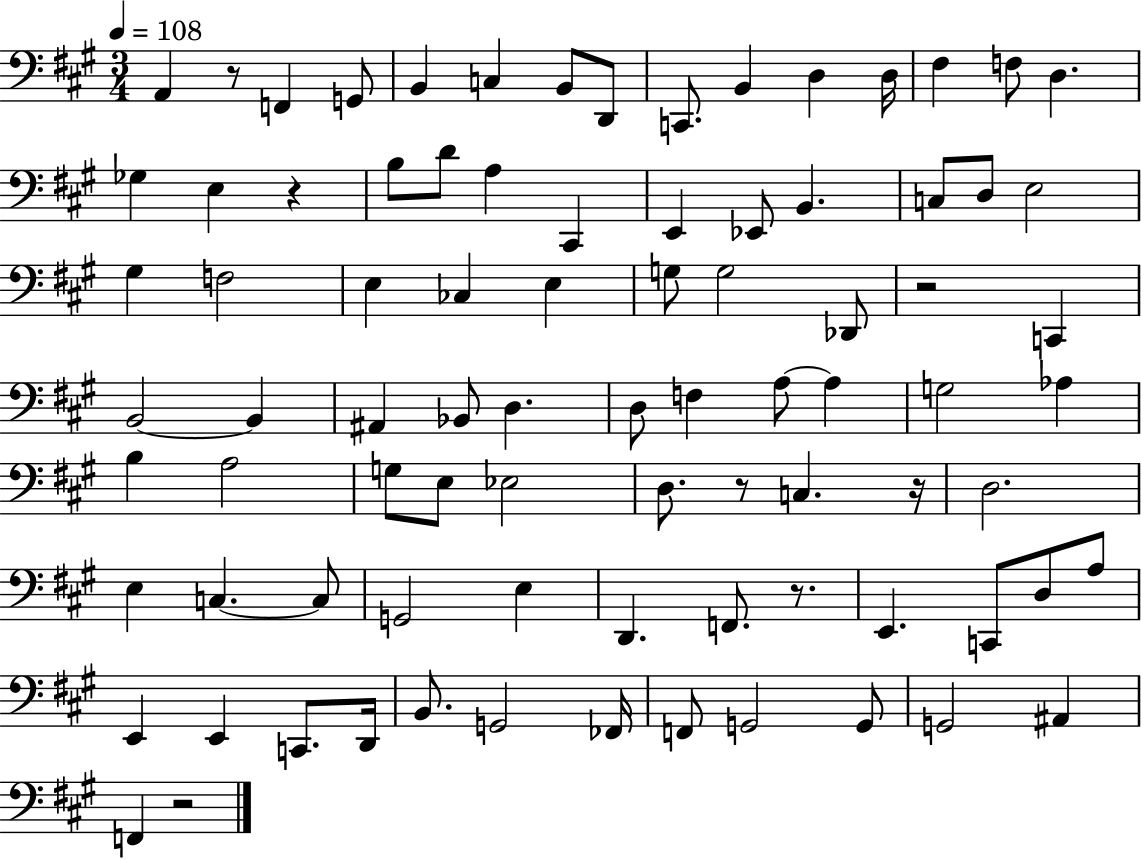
{
  \clef bass
  \numericTimeSignature
  \time 3/4
  \key a \major
  \tempo 4 = 108
  a,4 r8 f,4 g,8 | b,4 c4 b,8 d,8 | c,8. b,4 d4 d16 | fis4 f8 d4. | \break ges4 e4 r4 | b8 d'8 a4 cis,4 | e,4 ees,8 b,4. | c8 d8 e2 | \break gis4 f2 | e4 ces4 e4 | g8 g2 des,8 | r2 c,4 | \break b,2~ b,4 | ais,4 bes,8 d4. | d8 f4 a8~ a4 | g2 aes4 | \break b4 a2 | g8 e8 ees2 | d8. r8 c4. r16 | d2. | \break e4 c4.~ c8 | g,2 e4 | d,4. f,8. r8. | e,4. c,8 d8 a8 | \break e,4 e,4 c,8. d,16 | b,8. g,2 fes,16 | f,8 g,2 g,8 | g,2 ais,4 | \break f,4 r2 | \bar "|."
}